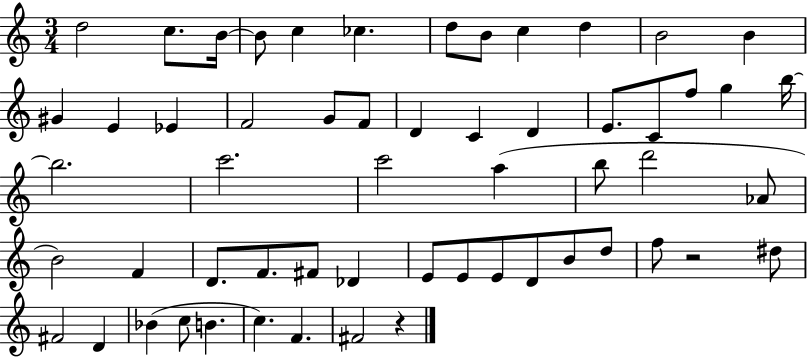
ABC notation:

X:1
T:
M:3/4
L:1/8
K:C
d4 c3/2 B/2- | B c2 _c3 | d B c2 d2 | B4 B2 |
^G2 E2 _E2 | F4 G F | D2 C2 D2 | E3/2 C f g2 b/2- |
b6 | c'6 | c'4 (a2 | b d'4 _A |
B4) F2 | D3/2 F3/2 ^F _D2 | E E E D B d | f z4 ^d |
^F4 D2 | (_B2 c =B3 | c3) F3 | ^F4 z2 |]